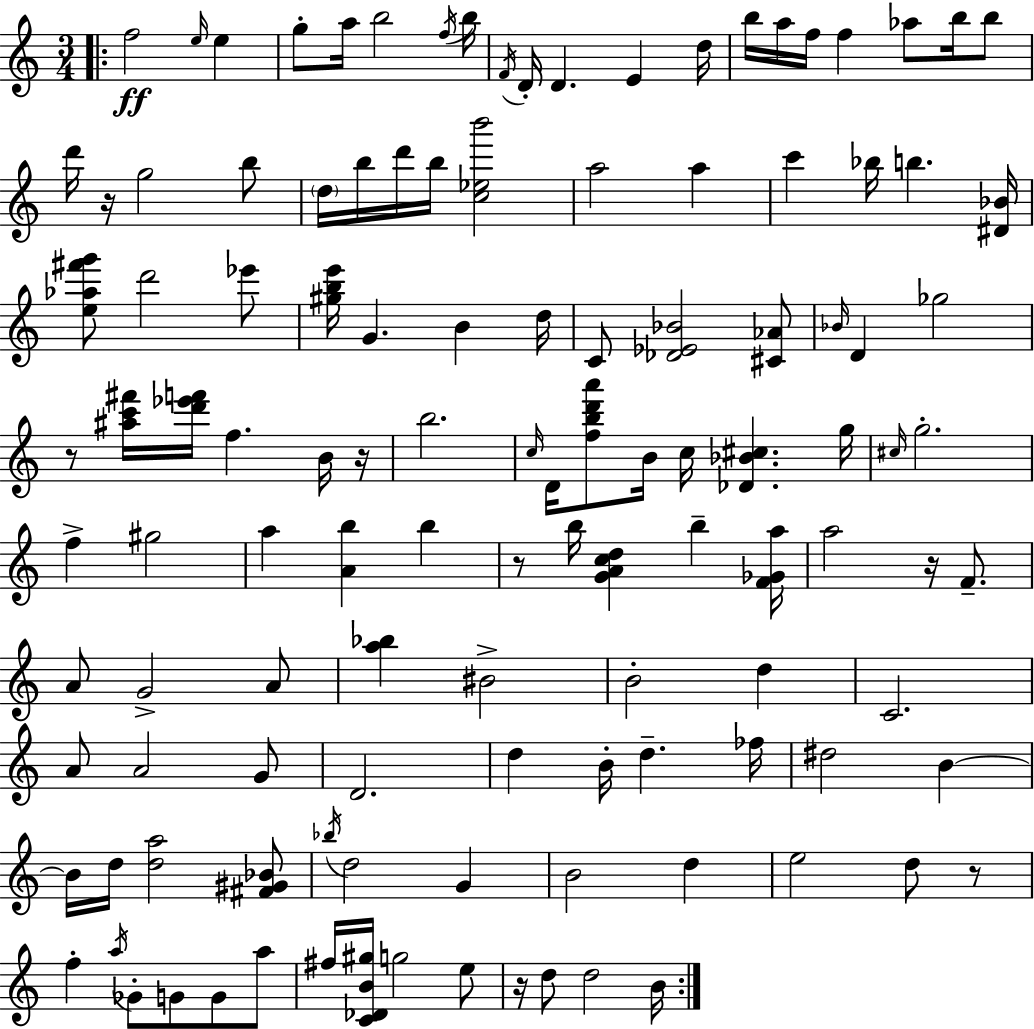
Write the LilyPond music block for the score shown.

{
  \clef treble
  \numericTimeSignature
  \time 3/4
  \key a \minor
  \repeat volta 2 { \bar ".|:" f''2\ff \grace { e''16 } e''4 | g''8-. a''16 b''2 \acciaccatura { f''16 } b''16 | \acciaccatura { f'16 } d'16-. d'4. e'4 d''16 | b''16 a''16 f''16 f''4 aes''8 b''16 b''8 | \break d'''16 r16 g''2 b''8 | \parenthesize d''16 b''16 d'''16 b''16 <c'' ees'' b'''>2 | a''2 a''4 | c'''4 bes''16 b''4. <dis' bes'>16 | \break <e'' aes'' fis''' g'''>8 d'''2 ees'''8 | <gis'' b'' e'''>16 g'4. b'4 d''16 | c'8 <des' ees' bes'>2 <cis' aes'>8 | \grace { bes'16 } d'4 ges''2 | \break r8 <ais'' c''' fis'''>16 <d''' ees''' f'''>16 f''4. b'16 r16 | b''2. | \grace { c''16 } d'16 <f'' b'' d''' a'''>8 b'16 c''16 <des' bes' cis''>4. g''16 | \grace { cis''16 } g''2.-. | \break f''4-> gis''2 | a''4 <a' b''>4 b''4 | r8 b''16 <g' a' c'' d''>4 b''4-- <f' ges' a''>16 | a''2 r16 f'8.-- | \break a'8 g'2-> a'8 | <a'' bes''>4 bis'2-> | b'2-. d''4 | c'2. | \break a'8 a'2 g'8 | d'2. | d''4 b'16-. d''4.-- fes''16 | dis''2 b'4~ | \break b'16 d''16 <d'' a''>2 <fis' gis' bes'>8 | \acciaccatura { bes''16 } d''2 g'4 | b'2 d''4 | e''2 d''8 r8 | \break f''4-. \acciaccatura { a''16 } ges'8-. g'8 g'8 a''8 | fis''16 <c' des' b' gis''>16 g''2 e''8 | r16 d''8 d''2 b'16 | }
}